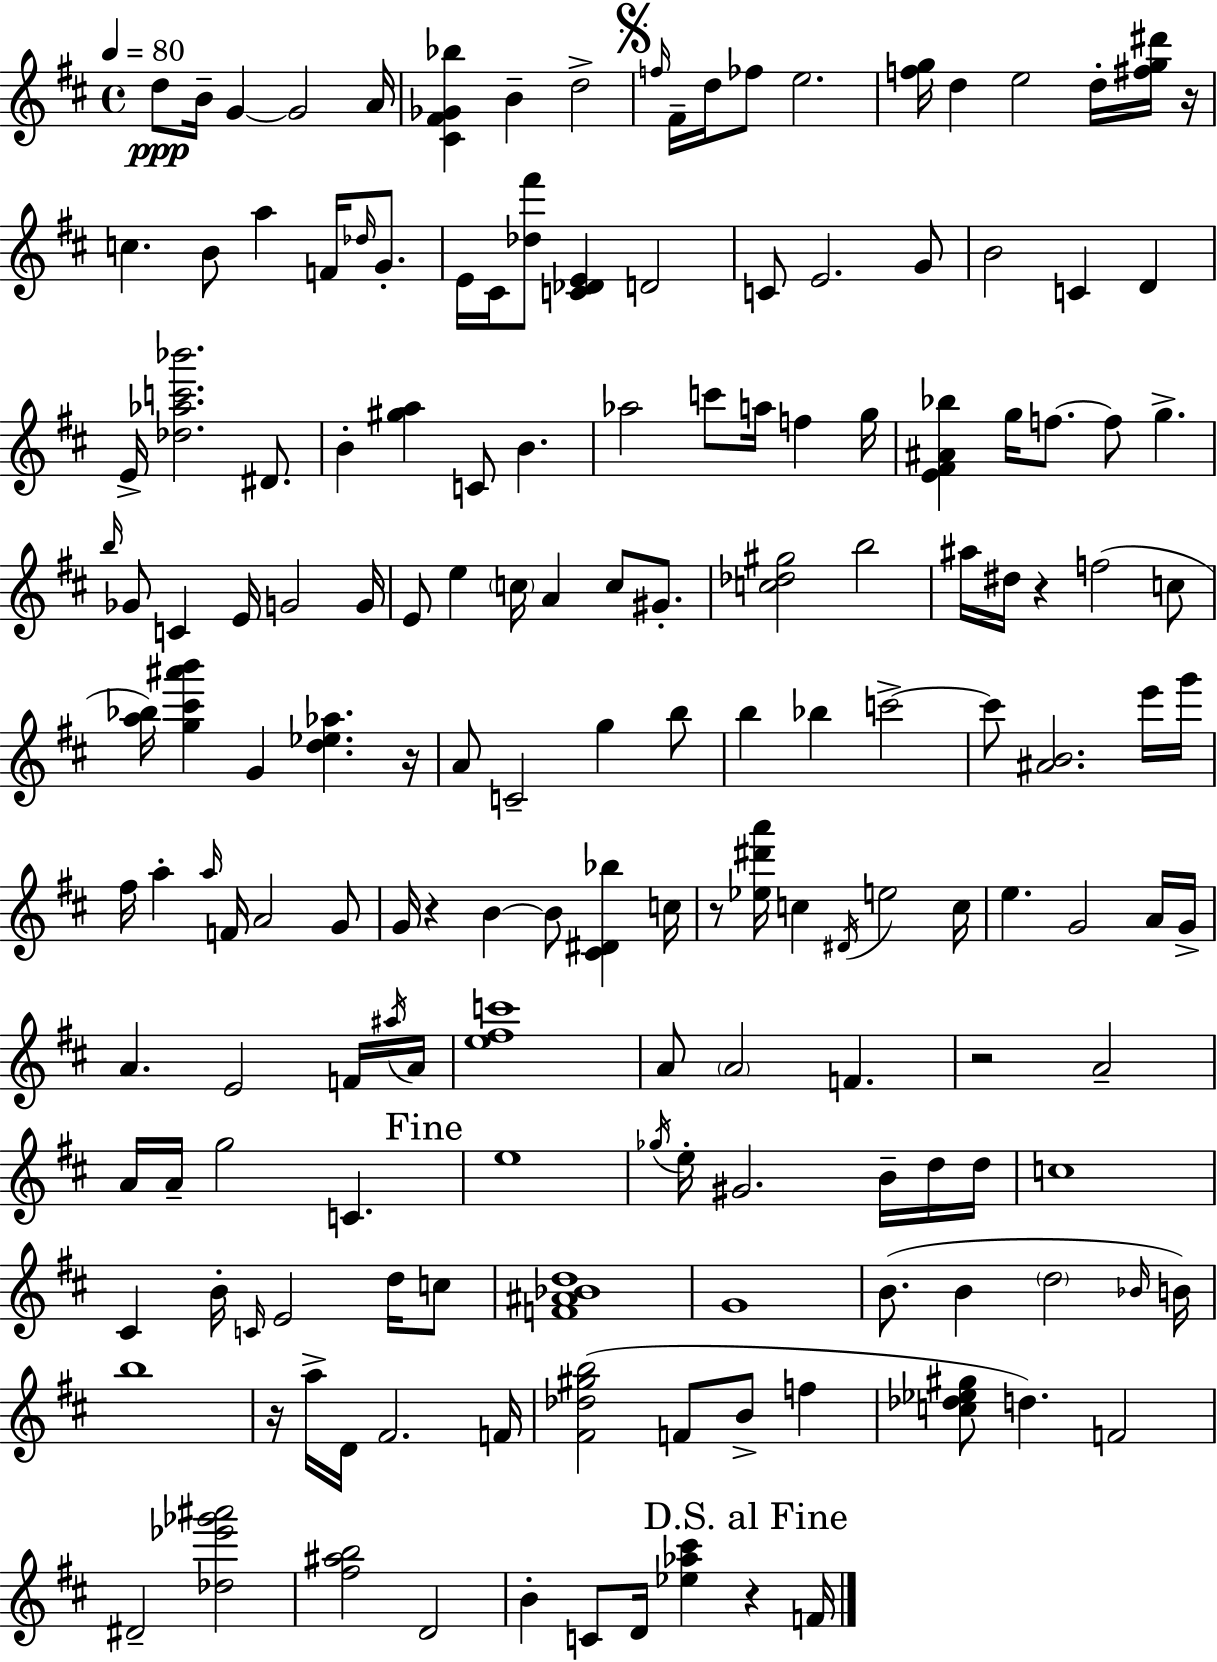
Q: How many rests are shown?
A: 8